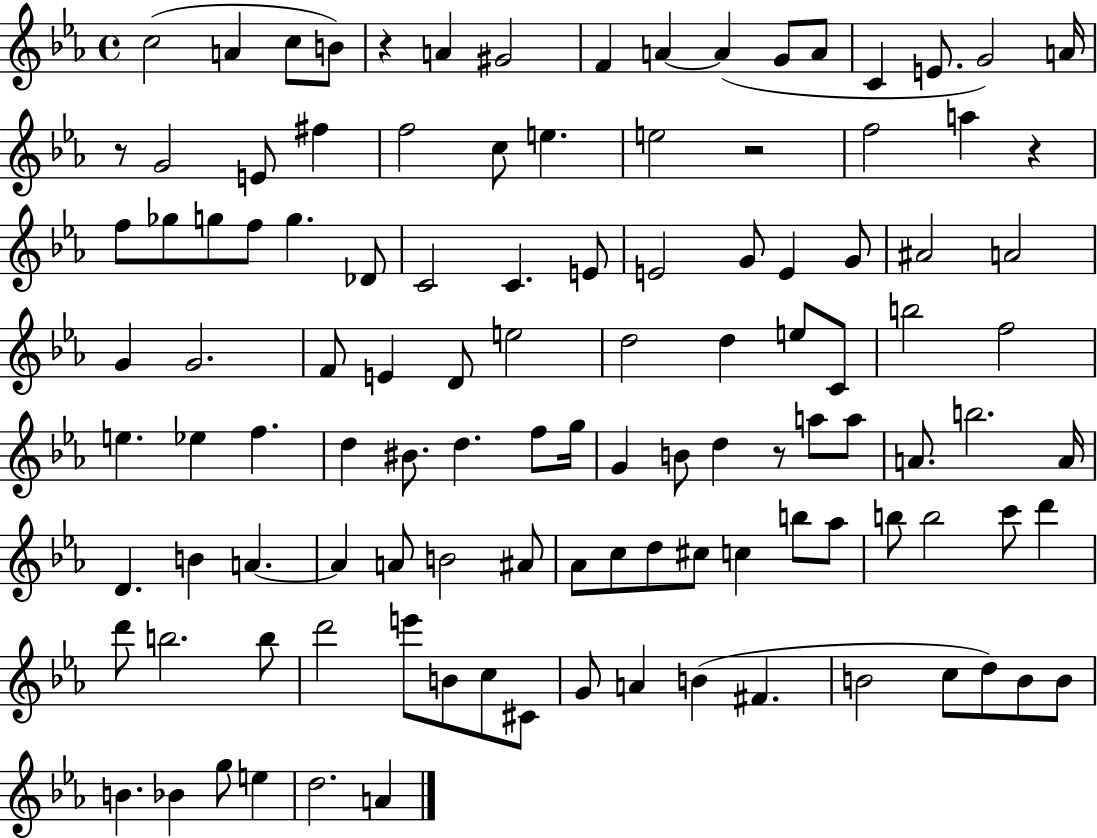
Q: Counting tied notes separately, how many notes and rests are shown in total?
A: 113